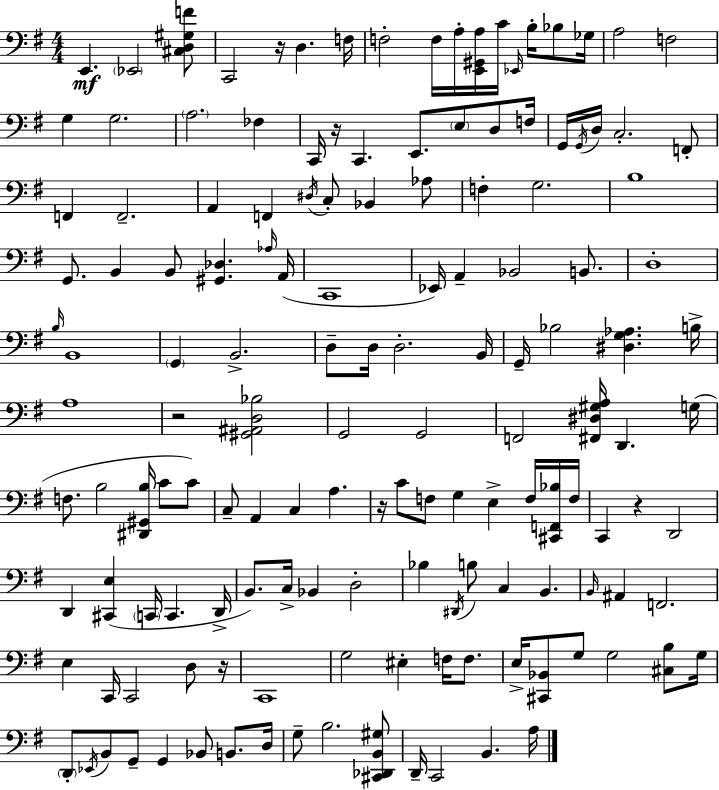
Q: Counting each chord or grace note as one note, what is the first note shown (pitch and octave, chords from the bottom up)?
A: E2